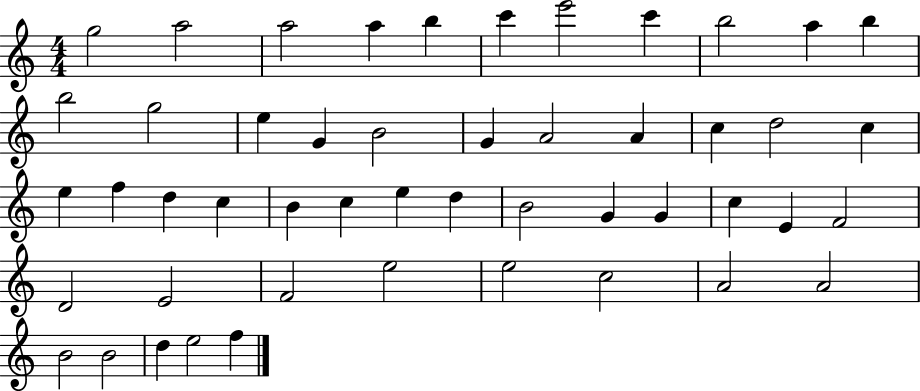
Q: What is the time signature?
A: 4/4